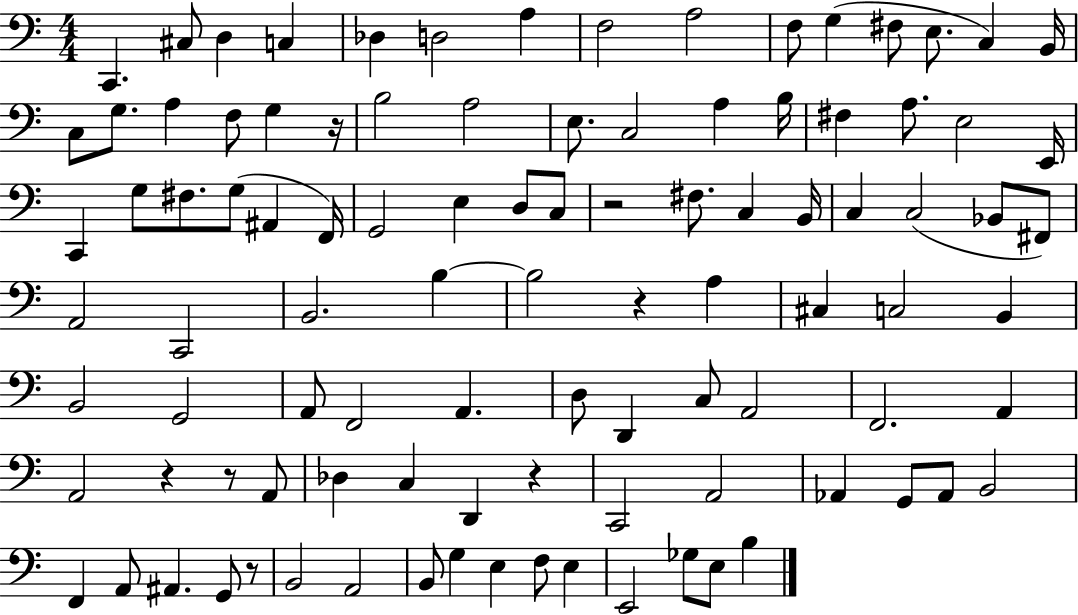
X:1
T:
M:4/4
L:1/8
K:C clef=bass
C,,3 ^C, D,2 =C,2 | _D,2 =D,4 A,2 | F,4 A,4 | F, (G,2 ^F, E,3/2 C,2) B,,/2 |
C, G,3/2 A,2 F, G,2 z/2 | B,4 A,4 | E,3/2 C,4 A,2 B,/2 | ^F,2 A,3/2 E,4 E,,/2 |
C,,2 G, ^F,3/2 (G, ^A,,2 =F,,/2) | G,,4 E,2 D, C, | z4 ^F,3/2 C,2 B,,/2 | C,2 (C,4 _B,, ^F,,) |
A,,4 C,,4 | B,,6 B,2- | B,4 z2 A,2 | ^C,2 =C,4 B,,2 |
B,,4 G,,4 | A,, F,,4 A,,3 | D, D,,2 C, A,,4 | F,,6 A,,2 |
A,,4 z2 z A,, | _D,2 C,2 =D,,2 z2 | C,,4 A,,4 | _A,,2 G,, _A,, B,,4 |
F,,2 A,, ^A,,3 G,, z | B,,4 A,,4 | B,, G,2 E,2 F, E,2 | E,,4 _G, E, B,2 |]